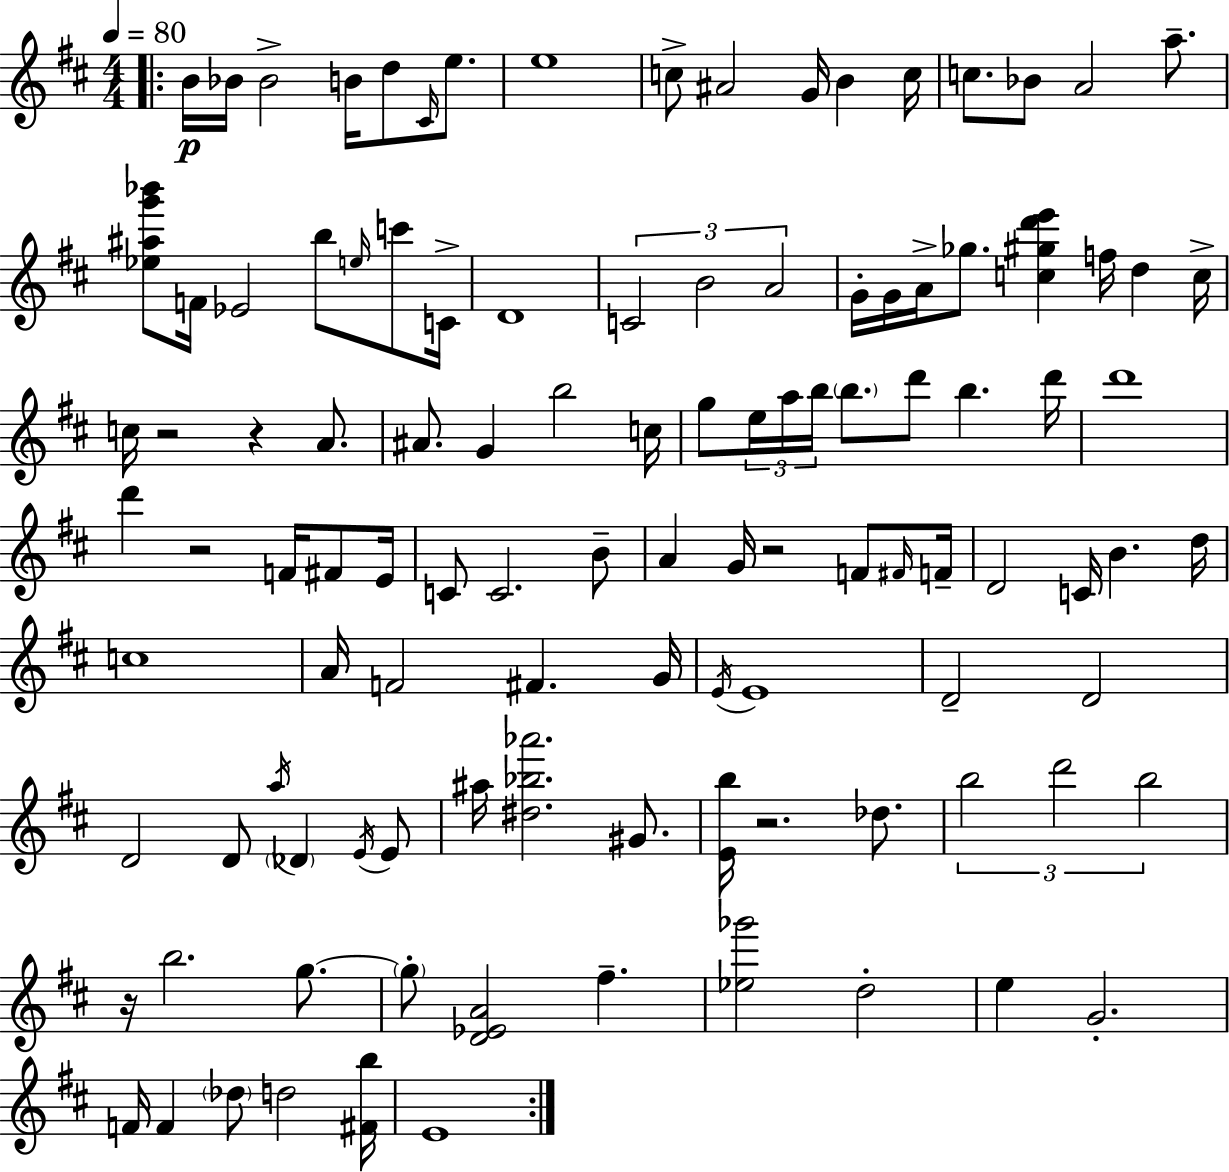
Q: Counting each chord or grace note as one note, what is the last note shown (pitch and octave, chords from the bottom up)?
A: E4